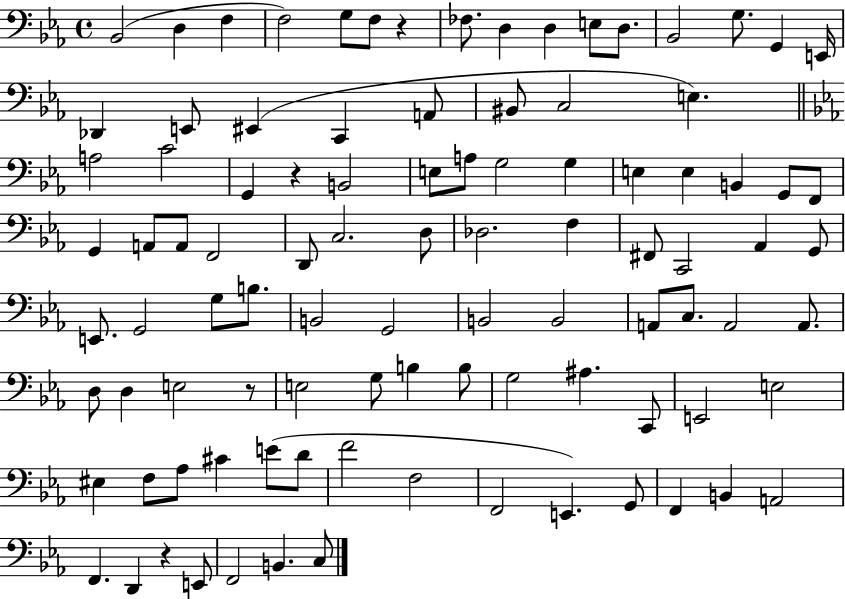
Bb2/h D3/q F3/q F3/h G3/e F3/e R/q Fb3/e. D3/q D3/q E3/e D3/e. Bb2/h G3/e. G2/q E2/s Db2/q E2/e E#2/q C2/q A2/e B#2/e C3/h E3/q. A3/h C4/h G2/q R/q B2/h E3/e A3/e G3/h G3/q E3/q E3/q B2/q G2/e F2/e G2/q A2/e A2/e F2/h D2/e C3/h. D3/e Db3/h. F3/q F#2/e C2/h Ab2/q G2/e E2/e. G2/h G3/e B3/e. B2/h G2/h B2/h B2/h A2/e C3/e. A2/h A2/e. D3/e D3/q E3/h R/e E3/h G3/e B3/q B3/e G3/h A#3/q. C2/e E2/h E3/h E#3/q F3/e Ab3/e C#4/q E4/e D4/e F4/h F3/h F2/h E2/q. G2/e F2/q B2/q A2/h F2/q. D2/q R/q E2/e F2/h B2/q. C3/e